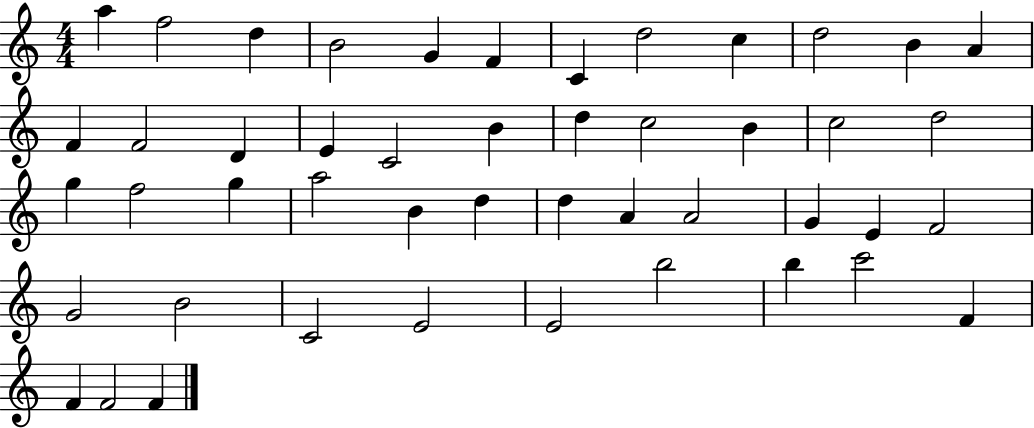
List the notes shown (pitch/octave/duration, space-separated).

A5/q F5/h D5/q B4/h G4/q F4/q C4/q D5/h C5/q D5/h B4/q A4/q F4/q F4/h D4/q E4/q C4/h B4/q D5/q C5/h B4/q C5/h D5/h G5/q F5/h G5/q A5/h B4/q D5/q D5/q A4/q A4/h G4/q E4/q F4/h G4/h B4/h C4/h E4/h E4/h B5/h B5/q C6/h F4/q F4/q F4/h F4/q